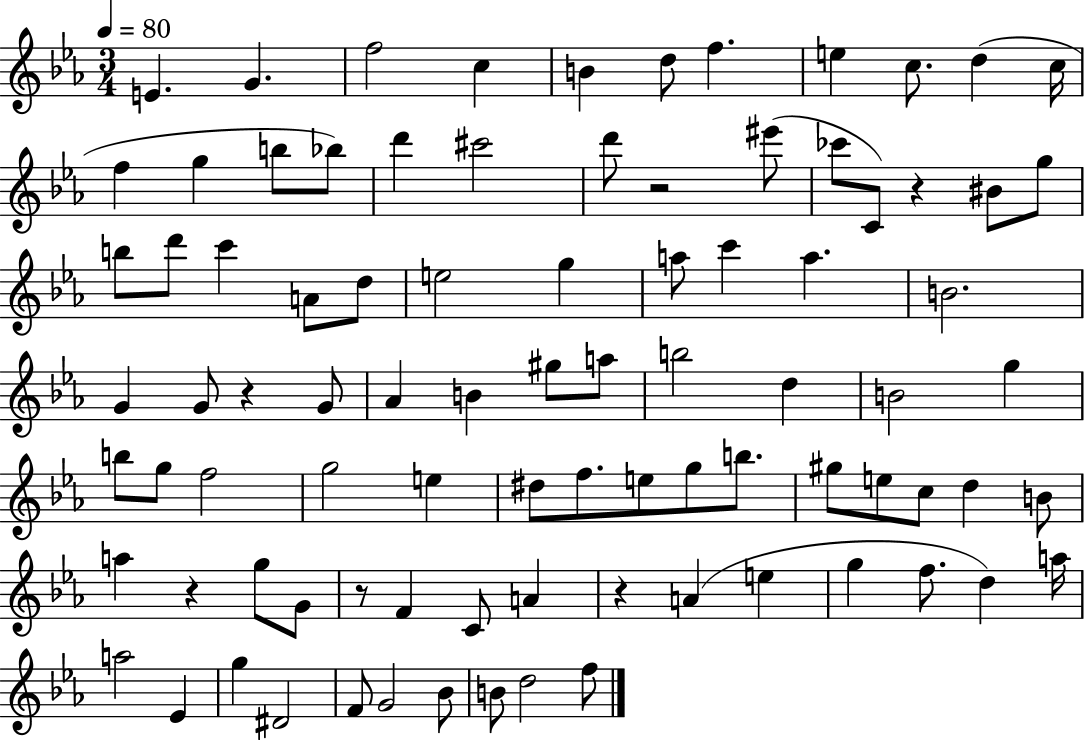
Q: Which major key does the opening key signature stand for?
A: Eb major